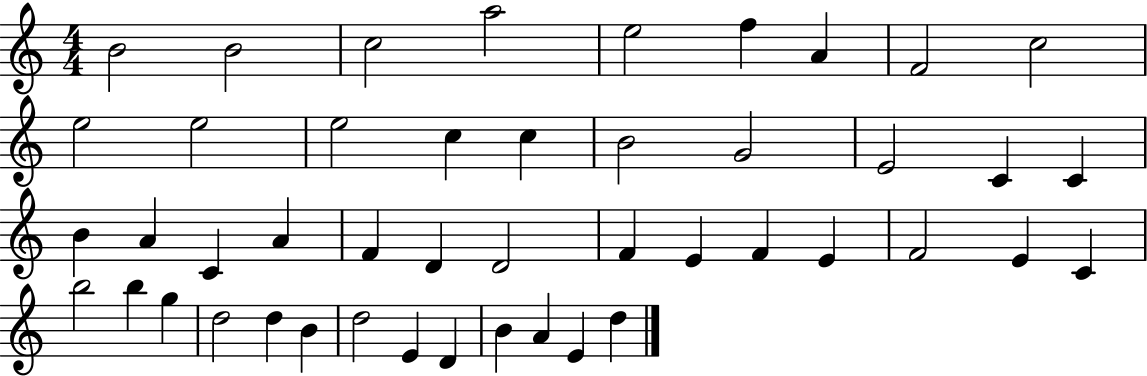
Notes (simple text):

B4/h B4/h C5/h A5/h E5/h F5/q A4/q F4/h C5/h E5/h E5/h E5/h C5/q C5/q B4/h G4/h E4/h C4/q C4/q B4/q A4/q C4/q A4/q F4/q D4/q D4/h F4/q E4/q F4/q E4/q F4/h E4/q C4/q B5/h B5/q G5/q D5/h D5/q B4/q D5/h E4/q D4/q B4/q A4/q E4/q D5/q